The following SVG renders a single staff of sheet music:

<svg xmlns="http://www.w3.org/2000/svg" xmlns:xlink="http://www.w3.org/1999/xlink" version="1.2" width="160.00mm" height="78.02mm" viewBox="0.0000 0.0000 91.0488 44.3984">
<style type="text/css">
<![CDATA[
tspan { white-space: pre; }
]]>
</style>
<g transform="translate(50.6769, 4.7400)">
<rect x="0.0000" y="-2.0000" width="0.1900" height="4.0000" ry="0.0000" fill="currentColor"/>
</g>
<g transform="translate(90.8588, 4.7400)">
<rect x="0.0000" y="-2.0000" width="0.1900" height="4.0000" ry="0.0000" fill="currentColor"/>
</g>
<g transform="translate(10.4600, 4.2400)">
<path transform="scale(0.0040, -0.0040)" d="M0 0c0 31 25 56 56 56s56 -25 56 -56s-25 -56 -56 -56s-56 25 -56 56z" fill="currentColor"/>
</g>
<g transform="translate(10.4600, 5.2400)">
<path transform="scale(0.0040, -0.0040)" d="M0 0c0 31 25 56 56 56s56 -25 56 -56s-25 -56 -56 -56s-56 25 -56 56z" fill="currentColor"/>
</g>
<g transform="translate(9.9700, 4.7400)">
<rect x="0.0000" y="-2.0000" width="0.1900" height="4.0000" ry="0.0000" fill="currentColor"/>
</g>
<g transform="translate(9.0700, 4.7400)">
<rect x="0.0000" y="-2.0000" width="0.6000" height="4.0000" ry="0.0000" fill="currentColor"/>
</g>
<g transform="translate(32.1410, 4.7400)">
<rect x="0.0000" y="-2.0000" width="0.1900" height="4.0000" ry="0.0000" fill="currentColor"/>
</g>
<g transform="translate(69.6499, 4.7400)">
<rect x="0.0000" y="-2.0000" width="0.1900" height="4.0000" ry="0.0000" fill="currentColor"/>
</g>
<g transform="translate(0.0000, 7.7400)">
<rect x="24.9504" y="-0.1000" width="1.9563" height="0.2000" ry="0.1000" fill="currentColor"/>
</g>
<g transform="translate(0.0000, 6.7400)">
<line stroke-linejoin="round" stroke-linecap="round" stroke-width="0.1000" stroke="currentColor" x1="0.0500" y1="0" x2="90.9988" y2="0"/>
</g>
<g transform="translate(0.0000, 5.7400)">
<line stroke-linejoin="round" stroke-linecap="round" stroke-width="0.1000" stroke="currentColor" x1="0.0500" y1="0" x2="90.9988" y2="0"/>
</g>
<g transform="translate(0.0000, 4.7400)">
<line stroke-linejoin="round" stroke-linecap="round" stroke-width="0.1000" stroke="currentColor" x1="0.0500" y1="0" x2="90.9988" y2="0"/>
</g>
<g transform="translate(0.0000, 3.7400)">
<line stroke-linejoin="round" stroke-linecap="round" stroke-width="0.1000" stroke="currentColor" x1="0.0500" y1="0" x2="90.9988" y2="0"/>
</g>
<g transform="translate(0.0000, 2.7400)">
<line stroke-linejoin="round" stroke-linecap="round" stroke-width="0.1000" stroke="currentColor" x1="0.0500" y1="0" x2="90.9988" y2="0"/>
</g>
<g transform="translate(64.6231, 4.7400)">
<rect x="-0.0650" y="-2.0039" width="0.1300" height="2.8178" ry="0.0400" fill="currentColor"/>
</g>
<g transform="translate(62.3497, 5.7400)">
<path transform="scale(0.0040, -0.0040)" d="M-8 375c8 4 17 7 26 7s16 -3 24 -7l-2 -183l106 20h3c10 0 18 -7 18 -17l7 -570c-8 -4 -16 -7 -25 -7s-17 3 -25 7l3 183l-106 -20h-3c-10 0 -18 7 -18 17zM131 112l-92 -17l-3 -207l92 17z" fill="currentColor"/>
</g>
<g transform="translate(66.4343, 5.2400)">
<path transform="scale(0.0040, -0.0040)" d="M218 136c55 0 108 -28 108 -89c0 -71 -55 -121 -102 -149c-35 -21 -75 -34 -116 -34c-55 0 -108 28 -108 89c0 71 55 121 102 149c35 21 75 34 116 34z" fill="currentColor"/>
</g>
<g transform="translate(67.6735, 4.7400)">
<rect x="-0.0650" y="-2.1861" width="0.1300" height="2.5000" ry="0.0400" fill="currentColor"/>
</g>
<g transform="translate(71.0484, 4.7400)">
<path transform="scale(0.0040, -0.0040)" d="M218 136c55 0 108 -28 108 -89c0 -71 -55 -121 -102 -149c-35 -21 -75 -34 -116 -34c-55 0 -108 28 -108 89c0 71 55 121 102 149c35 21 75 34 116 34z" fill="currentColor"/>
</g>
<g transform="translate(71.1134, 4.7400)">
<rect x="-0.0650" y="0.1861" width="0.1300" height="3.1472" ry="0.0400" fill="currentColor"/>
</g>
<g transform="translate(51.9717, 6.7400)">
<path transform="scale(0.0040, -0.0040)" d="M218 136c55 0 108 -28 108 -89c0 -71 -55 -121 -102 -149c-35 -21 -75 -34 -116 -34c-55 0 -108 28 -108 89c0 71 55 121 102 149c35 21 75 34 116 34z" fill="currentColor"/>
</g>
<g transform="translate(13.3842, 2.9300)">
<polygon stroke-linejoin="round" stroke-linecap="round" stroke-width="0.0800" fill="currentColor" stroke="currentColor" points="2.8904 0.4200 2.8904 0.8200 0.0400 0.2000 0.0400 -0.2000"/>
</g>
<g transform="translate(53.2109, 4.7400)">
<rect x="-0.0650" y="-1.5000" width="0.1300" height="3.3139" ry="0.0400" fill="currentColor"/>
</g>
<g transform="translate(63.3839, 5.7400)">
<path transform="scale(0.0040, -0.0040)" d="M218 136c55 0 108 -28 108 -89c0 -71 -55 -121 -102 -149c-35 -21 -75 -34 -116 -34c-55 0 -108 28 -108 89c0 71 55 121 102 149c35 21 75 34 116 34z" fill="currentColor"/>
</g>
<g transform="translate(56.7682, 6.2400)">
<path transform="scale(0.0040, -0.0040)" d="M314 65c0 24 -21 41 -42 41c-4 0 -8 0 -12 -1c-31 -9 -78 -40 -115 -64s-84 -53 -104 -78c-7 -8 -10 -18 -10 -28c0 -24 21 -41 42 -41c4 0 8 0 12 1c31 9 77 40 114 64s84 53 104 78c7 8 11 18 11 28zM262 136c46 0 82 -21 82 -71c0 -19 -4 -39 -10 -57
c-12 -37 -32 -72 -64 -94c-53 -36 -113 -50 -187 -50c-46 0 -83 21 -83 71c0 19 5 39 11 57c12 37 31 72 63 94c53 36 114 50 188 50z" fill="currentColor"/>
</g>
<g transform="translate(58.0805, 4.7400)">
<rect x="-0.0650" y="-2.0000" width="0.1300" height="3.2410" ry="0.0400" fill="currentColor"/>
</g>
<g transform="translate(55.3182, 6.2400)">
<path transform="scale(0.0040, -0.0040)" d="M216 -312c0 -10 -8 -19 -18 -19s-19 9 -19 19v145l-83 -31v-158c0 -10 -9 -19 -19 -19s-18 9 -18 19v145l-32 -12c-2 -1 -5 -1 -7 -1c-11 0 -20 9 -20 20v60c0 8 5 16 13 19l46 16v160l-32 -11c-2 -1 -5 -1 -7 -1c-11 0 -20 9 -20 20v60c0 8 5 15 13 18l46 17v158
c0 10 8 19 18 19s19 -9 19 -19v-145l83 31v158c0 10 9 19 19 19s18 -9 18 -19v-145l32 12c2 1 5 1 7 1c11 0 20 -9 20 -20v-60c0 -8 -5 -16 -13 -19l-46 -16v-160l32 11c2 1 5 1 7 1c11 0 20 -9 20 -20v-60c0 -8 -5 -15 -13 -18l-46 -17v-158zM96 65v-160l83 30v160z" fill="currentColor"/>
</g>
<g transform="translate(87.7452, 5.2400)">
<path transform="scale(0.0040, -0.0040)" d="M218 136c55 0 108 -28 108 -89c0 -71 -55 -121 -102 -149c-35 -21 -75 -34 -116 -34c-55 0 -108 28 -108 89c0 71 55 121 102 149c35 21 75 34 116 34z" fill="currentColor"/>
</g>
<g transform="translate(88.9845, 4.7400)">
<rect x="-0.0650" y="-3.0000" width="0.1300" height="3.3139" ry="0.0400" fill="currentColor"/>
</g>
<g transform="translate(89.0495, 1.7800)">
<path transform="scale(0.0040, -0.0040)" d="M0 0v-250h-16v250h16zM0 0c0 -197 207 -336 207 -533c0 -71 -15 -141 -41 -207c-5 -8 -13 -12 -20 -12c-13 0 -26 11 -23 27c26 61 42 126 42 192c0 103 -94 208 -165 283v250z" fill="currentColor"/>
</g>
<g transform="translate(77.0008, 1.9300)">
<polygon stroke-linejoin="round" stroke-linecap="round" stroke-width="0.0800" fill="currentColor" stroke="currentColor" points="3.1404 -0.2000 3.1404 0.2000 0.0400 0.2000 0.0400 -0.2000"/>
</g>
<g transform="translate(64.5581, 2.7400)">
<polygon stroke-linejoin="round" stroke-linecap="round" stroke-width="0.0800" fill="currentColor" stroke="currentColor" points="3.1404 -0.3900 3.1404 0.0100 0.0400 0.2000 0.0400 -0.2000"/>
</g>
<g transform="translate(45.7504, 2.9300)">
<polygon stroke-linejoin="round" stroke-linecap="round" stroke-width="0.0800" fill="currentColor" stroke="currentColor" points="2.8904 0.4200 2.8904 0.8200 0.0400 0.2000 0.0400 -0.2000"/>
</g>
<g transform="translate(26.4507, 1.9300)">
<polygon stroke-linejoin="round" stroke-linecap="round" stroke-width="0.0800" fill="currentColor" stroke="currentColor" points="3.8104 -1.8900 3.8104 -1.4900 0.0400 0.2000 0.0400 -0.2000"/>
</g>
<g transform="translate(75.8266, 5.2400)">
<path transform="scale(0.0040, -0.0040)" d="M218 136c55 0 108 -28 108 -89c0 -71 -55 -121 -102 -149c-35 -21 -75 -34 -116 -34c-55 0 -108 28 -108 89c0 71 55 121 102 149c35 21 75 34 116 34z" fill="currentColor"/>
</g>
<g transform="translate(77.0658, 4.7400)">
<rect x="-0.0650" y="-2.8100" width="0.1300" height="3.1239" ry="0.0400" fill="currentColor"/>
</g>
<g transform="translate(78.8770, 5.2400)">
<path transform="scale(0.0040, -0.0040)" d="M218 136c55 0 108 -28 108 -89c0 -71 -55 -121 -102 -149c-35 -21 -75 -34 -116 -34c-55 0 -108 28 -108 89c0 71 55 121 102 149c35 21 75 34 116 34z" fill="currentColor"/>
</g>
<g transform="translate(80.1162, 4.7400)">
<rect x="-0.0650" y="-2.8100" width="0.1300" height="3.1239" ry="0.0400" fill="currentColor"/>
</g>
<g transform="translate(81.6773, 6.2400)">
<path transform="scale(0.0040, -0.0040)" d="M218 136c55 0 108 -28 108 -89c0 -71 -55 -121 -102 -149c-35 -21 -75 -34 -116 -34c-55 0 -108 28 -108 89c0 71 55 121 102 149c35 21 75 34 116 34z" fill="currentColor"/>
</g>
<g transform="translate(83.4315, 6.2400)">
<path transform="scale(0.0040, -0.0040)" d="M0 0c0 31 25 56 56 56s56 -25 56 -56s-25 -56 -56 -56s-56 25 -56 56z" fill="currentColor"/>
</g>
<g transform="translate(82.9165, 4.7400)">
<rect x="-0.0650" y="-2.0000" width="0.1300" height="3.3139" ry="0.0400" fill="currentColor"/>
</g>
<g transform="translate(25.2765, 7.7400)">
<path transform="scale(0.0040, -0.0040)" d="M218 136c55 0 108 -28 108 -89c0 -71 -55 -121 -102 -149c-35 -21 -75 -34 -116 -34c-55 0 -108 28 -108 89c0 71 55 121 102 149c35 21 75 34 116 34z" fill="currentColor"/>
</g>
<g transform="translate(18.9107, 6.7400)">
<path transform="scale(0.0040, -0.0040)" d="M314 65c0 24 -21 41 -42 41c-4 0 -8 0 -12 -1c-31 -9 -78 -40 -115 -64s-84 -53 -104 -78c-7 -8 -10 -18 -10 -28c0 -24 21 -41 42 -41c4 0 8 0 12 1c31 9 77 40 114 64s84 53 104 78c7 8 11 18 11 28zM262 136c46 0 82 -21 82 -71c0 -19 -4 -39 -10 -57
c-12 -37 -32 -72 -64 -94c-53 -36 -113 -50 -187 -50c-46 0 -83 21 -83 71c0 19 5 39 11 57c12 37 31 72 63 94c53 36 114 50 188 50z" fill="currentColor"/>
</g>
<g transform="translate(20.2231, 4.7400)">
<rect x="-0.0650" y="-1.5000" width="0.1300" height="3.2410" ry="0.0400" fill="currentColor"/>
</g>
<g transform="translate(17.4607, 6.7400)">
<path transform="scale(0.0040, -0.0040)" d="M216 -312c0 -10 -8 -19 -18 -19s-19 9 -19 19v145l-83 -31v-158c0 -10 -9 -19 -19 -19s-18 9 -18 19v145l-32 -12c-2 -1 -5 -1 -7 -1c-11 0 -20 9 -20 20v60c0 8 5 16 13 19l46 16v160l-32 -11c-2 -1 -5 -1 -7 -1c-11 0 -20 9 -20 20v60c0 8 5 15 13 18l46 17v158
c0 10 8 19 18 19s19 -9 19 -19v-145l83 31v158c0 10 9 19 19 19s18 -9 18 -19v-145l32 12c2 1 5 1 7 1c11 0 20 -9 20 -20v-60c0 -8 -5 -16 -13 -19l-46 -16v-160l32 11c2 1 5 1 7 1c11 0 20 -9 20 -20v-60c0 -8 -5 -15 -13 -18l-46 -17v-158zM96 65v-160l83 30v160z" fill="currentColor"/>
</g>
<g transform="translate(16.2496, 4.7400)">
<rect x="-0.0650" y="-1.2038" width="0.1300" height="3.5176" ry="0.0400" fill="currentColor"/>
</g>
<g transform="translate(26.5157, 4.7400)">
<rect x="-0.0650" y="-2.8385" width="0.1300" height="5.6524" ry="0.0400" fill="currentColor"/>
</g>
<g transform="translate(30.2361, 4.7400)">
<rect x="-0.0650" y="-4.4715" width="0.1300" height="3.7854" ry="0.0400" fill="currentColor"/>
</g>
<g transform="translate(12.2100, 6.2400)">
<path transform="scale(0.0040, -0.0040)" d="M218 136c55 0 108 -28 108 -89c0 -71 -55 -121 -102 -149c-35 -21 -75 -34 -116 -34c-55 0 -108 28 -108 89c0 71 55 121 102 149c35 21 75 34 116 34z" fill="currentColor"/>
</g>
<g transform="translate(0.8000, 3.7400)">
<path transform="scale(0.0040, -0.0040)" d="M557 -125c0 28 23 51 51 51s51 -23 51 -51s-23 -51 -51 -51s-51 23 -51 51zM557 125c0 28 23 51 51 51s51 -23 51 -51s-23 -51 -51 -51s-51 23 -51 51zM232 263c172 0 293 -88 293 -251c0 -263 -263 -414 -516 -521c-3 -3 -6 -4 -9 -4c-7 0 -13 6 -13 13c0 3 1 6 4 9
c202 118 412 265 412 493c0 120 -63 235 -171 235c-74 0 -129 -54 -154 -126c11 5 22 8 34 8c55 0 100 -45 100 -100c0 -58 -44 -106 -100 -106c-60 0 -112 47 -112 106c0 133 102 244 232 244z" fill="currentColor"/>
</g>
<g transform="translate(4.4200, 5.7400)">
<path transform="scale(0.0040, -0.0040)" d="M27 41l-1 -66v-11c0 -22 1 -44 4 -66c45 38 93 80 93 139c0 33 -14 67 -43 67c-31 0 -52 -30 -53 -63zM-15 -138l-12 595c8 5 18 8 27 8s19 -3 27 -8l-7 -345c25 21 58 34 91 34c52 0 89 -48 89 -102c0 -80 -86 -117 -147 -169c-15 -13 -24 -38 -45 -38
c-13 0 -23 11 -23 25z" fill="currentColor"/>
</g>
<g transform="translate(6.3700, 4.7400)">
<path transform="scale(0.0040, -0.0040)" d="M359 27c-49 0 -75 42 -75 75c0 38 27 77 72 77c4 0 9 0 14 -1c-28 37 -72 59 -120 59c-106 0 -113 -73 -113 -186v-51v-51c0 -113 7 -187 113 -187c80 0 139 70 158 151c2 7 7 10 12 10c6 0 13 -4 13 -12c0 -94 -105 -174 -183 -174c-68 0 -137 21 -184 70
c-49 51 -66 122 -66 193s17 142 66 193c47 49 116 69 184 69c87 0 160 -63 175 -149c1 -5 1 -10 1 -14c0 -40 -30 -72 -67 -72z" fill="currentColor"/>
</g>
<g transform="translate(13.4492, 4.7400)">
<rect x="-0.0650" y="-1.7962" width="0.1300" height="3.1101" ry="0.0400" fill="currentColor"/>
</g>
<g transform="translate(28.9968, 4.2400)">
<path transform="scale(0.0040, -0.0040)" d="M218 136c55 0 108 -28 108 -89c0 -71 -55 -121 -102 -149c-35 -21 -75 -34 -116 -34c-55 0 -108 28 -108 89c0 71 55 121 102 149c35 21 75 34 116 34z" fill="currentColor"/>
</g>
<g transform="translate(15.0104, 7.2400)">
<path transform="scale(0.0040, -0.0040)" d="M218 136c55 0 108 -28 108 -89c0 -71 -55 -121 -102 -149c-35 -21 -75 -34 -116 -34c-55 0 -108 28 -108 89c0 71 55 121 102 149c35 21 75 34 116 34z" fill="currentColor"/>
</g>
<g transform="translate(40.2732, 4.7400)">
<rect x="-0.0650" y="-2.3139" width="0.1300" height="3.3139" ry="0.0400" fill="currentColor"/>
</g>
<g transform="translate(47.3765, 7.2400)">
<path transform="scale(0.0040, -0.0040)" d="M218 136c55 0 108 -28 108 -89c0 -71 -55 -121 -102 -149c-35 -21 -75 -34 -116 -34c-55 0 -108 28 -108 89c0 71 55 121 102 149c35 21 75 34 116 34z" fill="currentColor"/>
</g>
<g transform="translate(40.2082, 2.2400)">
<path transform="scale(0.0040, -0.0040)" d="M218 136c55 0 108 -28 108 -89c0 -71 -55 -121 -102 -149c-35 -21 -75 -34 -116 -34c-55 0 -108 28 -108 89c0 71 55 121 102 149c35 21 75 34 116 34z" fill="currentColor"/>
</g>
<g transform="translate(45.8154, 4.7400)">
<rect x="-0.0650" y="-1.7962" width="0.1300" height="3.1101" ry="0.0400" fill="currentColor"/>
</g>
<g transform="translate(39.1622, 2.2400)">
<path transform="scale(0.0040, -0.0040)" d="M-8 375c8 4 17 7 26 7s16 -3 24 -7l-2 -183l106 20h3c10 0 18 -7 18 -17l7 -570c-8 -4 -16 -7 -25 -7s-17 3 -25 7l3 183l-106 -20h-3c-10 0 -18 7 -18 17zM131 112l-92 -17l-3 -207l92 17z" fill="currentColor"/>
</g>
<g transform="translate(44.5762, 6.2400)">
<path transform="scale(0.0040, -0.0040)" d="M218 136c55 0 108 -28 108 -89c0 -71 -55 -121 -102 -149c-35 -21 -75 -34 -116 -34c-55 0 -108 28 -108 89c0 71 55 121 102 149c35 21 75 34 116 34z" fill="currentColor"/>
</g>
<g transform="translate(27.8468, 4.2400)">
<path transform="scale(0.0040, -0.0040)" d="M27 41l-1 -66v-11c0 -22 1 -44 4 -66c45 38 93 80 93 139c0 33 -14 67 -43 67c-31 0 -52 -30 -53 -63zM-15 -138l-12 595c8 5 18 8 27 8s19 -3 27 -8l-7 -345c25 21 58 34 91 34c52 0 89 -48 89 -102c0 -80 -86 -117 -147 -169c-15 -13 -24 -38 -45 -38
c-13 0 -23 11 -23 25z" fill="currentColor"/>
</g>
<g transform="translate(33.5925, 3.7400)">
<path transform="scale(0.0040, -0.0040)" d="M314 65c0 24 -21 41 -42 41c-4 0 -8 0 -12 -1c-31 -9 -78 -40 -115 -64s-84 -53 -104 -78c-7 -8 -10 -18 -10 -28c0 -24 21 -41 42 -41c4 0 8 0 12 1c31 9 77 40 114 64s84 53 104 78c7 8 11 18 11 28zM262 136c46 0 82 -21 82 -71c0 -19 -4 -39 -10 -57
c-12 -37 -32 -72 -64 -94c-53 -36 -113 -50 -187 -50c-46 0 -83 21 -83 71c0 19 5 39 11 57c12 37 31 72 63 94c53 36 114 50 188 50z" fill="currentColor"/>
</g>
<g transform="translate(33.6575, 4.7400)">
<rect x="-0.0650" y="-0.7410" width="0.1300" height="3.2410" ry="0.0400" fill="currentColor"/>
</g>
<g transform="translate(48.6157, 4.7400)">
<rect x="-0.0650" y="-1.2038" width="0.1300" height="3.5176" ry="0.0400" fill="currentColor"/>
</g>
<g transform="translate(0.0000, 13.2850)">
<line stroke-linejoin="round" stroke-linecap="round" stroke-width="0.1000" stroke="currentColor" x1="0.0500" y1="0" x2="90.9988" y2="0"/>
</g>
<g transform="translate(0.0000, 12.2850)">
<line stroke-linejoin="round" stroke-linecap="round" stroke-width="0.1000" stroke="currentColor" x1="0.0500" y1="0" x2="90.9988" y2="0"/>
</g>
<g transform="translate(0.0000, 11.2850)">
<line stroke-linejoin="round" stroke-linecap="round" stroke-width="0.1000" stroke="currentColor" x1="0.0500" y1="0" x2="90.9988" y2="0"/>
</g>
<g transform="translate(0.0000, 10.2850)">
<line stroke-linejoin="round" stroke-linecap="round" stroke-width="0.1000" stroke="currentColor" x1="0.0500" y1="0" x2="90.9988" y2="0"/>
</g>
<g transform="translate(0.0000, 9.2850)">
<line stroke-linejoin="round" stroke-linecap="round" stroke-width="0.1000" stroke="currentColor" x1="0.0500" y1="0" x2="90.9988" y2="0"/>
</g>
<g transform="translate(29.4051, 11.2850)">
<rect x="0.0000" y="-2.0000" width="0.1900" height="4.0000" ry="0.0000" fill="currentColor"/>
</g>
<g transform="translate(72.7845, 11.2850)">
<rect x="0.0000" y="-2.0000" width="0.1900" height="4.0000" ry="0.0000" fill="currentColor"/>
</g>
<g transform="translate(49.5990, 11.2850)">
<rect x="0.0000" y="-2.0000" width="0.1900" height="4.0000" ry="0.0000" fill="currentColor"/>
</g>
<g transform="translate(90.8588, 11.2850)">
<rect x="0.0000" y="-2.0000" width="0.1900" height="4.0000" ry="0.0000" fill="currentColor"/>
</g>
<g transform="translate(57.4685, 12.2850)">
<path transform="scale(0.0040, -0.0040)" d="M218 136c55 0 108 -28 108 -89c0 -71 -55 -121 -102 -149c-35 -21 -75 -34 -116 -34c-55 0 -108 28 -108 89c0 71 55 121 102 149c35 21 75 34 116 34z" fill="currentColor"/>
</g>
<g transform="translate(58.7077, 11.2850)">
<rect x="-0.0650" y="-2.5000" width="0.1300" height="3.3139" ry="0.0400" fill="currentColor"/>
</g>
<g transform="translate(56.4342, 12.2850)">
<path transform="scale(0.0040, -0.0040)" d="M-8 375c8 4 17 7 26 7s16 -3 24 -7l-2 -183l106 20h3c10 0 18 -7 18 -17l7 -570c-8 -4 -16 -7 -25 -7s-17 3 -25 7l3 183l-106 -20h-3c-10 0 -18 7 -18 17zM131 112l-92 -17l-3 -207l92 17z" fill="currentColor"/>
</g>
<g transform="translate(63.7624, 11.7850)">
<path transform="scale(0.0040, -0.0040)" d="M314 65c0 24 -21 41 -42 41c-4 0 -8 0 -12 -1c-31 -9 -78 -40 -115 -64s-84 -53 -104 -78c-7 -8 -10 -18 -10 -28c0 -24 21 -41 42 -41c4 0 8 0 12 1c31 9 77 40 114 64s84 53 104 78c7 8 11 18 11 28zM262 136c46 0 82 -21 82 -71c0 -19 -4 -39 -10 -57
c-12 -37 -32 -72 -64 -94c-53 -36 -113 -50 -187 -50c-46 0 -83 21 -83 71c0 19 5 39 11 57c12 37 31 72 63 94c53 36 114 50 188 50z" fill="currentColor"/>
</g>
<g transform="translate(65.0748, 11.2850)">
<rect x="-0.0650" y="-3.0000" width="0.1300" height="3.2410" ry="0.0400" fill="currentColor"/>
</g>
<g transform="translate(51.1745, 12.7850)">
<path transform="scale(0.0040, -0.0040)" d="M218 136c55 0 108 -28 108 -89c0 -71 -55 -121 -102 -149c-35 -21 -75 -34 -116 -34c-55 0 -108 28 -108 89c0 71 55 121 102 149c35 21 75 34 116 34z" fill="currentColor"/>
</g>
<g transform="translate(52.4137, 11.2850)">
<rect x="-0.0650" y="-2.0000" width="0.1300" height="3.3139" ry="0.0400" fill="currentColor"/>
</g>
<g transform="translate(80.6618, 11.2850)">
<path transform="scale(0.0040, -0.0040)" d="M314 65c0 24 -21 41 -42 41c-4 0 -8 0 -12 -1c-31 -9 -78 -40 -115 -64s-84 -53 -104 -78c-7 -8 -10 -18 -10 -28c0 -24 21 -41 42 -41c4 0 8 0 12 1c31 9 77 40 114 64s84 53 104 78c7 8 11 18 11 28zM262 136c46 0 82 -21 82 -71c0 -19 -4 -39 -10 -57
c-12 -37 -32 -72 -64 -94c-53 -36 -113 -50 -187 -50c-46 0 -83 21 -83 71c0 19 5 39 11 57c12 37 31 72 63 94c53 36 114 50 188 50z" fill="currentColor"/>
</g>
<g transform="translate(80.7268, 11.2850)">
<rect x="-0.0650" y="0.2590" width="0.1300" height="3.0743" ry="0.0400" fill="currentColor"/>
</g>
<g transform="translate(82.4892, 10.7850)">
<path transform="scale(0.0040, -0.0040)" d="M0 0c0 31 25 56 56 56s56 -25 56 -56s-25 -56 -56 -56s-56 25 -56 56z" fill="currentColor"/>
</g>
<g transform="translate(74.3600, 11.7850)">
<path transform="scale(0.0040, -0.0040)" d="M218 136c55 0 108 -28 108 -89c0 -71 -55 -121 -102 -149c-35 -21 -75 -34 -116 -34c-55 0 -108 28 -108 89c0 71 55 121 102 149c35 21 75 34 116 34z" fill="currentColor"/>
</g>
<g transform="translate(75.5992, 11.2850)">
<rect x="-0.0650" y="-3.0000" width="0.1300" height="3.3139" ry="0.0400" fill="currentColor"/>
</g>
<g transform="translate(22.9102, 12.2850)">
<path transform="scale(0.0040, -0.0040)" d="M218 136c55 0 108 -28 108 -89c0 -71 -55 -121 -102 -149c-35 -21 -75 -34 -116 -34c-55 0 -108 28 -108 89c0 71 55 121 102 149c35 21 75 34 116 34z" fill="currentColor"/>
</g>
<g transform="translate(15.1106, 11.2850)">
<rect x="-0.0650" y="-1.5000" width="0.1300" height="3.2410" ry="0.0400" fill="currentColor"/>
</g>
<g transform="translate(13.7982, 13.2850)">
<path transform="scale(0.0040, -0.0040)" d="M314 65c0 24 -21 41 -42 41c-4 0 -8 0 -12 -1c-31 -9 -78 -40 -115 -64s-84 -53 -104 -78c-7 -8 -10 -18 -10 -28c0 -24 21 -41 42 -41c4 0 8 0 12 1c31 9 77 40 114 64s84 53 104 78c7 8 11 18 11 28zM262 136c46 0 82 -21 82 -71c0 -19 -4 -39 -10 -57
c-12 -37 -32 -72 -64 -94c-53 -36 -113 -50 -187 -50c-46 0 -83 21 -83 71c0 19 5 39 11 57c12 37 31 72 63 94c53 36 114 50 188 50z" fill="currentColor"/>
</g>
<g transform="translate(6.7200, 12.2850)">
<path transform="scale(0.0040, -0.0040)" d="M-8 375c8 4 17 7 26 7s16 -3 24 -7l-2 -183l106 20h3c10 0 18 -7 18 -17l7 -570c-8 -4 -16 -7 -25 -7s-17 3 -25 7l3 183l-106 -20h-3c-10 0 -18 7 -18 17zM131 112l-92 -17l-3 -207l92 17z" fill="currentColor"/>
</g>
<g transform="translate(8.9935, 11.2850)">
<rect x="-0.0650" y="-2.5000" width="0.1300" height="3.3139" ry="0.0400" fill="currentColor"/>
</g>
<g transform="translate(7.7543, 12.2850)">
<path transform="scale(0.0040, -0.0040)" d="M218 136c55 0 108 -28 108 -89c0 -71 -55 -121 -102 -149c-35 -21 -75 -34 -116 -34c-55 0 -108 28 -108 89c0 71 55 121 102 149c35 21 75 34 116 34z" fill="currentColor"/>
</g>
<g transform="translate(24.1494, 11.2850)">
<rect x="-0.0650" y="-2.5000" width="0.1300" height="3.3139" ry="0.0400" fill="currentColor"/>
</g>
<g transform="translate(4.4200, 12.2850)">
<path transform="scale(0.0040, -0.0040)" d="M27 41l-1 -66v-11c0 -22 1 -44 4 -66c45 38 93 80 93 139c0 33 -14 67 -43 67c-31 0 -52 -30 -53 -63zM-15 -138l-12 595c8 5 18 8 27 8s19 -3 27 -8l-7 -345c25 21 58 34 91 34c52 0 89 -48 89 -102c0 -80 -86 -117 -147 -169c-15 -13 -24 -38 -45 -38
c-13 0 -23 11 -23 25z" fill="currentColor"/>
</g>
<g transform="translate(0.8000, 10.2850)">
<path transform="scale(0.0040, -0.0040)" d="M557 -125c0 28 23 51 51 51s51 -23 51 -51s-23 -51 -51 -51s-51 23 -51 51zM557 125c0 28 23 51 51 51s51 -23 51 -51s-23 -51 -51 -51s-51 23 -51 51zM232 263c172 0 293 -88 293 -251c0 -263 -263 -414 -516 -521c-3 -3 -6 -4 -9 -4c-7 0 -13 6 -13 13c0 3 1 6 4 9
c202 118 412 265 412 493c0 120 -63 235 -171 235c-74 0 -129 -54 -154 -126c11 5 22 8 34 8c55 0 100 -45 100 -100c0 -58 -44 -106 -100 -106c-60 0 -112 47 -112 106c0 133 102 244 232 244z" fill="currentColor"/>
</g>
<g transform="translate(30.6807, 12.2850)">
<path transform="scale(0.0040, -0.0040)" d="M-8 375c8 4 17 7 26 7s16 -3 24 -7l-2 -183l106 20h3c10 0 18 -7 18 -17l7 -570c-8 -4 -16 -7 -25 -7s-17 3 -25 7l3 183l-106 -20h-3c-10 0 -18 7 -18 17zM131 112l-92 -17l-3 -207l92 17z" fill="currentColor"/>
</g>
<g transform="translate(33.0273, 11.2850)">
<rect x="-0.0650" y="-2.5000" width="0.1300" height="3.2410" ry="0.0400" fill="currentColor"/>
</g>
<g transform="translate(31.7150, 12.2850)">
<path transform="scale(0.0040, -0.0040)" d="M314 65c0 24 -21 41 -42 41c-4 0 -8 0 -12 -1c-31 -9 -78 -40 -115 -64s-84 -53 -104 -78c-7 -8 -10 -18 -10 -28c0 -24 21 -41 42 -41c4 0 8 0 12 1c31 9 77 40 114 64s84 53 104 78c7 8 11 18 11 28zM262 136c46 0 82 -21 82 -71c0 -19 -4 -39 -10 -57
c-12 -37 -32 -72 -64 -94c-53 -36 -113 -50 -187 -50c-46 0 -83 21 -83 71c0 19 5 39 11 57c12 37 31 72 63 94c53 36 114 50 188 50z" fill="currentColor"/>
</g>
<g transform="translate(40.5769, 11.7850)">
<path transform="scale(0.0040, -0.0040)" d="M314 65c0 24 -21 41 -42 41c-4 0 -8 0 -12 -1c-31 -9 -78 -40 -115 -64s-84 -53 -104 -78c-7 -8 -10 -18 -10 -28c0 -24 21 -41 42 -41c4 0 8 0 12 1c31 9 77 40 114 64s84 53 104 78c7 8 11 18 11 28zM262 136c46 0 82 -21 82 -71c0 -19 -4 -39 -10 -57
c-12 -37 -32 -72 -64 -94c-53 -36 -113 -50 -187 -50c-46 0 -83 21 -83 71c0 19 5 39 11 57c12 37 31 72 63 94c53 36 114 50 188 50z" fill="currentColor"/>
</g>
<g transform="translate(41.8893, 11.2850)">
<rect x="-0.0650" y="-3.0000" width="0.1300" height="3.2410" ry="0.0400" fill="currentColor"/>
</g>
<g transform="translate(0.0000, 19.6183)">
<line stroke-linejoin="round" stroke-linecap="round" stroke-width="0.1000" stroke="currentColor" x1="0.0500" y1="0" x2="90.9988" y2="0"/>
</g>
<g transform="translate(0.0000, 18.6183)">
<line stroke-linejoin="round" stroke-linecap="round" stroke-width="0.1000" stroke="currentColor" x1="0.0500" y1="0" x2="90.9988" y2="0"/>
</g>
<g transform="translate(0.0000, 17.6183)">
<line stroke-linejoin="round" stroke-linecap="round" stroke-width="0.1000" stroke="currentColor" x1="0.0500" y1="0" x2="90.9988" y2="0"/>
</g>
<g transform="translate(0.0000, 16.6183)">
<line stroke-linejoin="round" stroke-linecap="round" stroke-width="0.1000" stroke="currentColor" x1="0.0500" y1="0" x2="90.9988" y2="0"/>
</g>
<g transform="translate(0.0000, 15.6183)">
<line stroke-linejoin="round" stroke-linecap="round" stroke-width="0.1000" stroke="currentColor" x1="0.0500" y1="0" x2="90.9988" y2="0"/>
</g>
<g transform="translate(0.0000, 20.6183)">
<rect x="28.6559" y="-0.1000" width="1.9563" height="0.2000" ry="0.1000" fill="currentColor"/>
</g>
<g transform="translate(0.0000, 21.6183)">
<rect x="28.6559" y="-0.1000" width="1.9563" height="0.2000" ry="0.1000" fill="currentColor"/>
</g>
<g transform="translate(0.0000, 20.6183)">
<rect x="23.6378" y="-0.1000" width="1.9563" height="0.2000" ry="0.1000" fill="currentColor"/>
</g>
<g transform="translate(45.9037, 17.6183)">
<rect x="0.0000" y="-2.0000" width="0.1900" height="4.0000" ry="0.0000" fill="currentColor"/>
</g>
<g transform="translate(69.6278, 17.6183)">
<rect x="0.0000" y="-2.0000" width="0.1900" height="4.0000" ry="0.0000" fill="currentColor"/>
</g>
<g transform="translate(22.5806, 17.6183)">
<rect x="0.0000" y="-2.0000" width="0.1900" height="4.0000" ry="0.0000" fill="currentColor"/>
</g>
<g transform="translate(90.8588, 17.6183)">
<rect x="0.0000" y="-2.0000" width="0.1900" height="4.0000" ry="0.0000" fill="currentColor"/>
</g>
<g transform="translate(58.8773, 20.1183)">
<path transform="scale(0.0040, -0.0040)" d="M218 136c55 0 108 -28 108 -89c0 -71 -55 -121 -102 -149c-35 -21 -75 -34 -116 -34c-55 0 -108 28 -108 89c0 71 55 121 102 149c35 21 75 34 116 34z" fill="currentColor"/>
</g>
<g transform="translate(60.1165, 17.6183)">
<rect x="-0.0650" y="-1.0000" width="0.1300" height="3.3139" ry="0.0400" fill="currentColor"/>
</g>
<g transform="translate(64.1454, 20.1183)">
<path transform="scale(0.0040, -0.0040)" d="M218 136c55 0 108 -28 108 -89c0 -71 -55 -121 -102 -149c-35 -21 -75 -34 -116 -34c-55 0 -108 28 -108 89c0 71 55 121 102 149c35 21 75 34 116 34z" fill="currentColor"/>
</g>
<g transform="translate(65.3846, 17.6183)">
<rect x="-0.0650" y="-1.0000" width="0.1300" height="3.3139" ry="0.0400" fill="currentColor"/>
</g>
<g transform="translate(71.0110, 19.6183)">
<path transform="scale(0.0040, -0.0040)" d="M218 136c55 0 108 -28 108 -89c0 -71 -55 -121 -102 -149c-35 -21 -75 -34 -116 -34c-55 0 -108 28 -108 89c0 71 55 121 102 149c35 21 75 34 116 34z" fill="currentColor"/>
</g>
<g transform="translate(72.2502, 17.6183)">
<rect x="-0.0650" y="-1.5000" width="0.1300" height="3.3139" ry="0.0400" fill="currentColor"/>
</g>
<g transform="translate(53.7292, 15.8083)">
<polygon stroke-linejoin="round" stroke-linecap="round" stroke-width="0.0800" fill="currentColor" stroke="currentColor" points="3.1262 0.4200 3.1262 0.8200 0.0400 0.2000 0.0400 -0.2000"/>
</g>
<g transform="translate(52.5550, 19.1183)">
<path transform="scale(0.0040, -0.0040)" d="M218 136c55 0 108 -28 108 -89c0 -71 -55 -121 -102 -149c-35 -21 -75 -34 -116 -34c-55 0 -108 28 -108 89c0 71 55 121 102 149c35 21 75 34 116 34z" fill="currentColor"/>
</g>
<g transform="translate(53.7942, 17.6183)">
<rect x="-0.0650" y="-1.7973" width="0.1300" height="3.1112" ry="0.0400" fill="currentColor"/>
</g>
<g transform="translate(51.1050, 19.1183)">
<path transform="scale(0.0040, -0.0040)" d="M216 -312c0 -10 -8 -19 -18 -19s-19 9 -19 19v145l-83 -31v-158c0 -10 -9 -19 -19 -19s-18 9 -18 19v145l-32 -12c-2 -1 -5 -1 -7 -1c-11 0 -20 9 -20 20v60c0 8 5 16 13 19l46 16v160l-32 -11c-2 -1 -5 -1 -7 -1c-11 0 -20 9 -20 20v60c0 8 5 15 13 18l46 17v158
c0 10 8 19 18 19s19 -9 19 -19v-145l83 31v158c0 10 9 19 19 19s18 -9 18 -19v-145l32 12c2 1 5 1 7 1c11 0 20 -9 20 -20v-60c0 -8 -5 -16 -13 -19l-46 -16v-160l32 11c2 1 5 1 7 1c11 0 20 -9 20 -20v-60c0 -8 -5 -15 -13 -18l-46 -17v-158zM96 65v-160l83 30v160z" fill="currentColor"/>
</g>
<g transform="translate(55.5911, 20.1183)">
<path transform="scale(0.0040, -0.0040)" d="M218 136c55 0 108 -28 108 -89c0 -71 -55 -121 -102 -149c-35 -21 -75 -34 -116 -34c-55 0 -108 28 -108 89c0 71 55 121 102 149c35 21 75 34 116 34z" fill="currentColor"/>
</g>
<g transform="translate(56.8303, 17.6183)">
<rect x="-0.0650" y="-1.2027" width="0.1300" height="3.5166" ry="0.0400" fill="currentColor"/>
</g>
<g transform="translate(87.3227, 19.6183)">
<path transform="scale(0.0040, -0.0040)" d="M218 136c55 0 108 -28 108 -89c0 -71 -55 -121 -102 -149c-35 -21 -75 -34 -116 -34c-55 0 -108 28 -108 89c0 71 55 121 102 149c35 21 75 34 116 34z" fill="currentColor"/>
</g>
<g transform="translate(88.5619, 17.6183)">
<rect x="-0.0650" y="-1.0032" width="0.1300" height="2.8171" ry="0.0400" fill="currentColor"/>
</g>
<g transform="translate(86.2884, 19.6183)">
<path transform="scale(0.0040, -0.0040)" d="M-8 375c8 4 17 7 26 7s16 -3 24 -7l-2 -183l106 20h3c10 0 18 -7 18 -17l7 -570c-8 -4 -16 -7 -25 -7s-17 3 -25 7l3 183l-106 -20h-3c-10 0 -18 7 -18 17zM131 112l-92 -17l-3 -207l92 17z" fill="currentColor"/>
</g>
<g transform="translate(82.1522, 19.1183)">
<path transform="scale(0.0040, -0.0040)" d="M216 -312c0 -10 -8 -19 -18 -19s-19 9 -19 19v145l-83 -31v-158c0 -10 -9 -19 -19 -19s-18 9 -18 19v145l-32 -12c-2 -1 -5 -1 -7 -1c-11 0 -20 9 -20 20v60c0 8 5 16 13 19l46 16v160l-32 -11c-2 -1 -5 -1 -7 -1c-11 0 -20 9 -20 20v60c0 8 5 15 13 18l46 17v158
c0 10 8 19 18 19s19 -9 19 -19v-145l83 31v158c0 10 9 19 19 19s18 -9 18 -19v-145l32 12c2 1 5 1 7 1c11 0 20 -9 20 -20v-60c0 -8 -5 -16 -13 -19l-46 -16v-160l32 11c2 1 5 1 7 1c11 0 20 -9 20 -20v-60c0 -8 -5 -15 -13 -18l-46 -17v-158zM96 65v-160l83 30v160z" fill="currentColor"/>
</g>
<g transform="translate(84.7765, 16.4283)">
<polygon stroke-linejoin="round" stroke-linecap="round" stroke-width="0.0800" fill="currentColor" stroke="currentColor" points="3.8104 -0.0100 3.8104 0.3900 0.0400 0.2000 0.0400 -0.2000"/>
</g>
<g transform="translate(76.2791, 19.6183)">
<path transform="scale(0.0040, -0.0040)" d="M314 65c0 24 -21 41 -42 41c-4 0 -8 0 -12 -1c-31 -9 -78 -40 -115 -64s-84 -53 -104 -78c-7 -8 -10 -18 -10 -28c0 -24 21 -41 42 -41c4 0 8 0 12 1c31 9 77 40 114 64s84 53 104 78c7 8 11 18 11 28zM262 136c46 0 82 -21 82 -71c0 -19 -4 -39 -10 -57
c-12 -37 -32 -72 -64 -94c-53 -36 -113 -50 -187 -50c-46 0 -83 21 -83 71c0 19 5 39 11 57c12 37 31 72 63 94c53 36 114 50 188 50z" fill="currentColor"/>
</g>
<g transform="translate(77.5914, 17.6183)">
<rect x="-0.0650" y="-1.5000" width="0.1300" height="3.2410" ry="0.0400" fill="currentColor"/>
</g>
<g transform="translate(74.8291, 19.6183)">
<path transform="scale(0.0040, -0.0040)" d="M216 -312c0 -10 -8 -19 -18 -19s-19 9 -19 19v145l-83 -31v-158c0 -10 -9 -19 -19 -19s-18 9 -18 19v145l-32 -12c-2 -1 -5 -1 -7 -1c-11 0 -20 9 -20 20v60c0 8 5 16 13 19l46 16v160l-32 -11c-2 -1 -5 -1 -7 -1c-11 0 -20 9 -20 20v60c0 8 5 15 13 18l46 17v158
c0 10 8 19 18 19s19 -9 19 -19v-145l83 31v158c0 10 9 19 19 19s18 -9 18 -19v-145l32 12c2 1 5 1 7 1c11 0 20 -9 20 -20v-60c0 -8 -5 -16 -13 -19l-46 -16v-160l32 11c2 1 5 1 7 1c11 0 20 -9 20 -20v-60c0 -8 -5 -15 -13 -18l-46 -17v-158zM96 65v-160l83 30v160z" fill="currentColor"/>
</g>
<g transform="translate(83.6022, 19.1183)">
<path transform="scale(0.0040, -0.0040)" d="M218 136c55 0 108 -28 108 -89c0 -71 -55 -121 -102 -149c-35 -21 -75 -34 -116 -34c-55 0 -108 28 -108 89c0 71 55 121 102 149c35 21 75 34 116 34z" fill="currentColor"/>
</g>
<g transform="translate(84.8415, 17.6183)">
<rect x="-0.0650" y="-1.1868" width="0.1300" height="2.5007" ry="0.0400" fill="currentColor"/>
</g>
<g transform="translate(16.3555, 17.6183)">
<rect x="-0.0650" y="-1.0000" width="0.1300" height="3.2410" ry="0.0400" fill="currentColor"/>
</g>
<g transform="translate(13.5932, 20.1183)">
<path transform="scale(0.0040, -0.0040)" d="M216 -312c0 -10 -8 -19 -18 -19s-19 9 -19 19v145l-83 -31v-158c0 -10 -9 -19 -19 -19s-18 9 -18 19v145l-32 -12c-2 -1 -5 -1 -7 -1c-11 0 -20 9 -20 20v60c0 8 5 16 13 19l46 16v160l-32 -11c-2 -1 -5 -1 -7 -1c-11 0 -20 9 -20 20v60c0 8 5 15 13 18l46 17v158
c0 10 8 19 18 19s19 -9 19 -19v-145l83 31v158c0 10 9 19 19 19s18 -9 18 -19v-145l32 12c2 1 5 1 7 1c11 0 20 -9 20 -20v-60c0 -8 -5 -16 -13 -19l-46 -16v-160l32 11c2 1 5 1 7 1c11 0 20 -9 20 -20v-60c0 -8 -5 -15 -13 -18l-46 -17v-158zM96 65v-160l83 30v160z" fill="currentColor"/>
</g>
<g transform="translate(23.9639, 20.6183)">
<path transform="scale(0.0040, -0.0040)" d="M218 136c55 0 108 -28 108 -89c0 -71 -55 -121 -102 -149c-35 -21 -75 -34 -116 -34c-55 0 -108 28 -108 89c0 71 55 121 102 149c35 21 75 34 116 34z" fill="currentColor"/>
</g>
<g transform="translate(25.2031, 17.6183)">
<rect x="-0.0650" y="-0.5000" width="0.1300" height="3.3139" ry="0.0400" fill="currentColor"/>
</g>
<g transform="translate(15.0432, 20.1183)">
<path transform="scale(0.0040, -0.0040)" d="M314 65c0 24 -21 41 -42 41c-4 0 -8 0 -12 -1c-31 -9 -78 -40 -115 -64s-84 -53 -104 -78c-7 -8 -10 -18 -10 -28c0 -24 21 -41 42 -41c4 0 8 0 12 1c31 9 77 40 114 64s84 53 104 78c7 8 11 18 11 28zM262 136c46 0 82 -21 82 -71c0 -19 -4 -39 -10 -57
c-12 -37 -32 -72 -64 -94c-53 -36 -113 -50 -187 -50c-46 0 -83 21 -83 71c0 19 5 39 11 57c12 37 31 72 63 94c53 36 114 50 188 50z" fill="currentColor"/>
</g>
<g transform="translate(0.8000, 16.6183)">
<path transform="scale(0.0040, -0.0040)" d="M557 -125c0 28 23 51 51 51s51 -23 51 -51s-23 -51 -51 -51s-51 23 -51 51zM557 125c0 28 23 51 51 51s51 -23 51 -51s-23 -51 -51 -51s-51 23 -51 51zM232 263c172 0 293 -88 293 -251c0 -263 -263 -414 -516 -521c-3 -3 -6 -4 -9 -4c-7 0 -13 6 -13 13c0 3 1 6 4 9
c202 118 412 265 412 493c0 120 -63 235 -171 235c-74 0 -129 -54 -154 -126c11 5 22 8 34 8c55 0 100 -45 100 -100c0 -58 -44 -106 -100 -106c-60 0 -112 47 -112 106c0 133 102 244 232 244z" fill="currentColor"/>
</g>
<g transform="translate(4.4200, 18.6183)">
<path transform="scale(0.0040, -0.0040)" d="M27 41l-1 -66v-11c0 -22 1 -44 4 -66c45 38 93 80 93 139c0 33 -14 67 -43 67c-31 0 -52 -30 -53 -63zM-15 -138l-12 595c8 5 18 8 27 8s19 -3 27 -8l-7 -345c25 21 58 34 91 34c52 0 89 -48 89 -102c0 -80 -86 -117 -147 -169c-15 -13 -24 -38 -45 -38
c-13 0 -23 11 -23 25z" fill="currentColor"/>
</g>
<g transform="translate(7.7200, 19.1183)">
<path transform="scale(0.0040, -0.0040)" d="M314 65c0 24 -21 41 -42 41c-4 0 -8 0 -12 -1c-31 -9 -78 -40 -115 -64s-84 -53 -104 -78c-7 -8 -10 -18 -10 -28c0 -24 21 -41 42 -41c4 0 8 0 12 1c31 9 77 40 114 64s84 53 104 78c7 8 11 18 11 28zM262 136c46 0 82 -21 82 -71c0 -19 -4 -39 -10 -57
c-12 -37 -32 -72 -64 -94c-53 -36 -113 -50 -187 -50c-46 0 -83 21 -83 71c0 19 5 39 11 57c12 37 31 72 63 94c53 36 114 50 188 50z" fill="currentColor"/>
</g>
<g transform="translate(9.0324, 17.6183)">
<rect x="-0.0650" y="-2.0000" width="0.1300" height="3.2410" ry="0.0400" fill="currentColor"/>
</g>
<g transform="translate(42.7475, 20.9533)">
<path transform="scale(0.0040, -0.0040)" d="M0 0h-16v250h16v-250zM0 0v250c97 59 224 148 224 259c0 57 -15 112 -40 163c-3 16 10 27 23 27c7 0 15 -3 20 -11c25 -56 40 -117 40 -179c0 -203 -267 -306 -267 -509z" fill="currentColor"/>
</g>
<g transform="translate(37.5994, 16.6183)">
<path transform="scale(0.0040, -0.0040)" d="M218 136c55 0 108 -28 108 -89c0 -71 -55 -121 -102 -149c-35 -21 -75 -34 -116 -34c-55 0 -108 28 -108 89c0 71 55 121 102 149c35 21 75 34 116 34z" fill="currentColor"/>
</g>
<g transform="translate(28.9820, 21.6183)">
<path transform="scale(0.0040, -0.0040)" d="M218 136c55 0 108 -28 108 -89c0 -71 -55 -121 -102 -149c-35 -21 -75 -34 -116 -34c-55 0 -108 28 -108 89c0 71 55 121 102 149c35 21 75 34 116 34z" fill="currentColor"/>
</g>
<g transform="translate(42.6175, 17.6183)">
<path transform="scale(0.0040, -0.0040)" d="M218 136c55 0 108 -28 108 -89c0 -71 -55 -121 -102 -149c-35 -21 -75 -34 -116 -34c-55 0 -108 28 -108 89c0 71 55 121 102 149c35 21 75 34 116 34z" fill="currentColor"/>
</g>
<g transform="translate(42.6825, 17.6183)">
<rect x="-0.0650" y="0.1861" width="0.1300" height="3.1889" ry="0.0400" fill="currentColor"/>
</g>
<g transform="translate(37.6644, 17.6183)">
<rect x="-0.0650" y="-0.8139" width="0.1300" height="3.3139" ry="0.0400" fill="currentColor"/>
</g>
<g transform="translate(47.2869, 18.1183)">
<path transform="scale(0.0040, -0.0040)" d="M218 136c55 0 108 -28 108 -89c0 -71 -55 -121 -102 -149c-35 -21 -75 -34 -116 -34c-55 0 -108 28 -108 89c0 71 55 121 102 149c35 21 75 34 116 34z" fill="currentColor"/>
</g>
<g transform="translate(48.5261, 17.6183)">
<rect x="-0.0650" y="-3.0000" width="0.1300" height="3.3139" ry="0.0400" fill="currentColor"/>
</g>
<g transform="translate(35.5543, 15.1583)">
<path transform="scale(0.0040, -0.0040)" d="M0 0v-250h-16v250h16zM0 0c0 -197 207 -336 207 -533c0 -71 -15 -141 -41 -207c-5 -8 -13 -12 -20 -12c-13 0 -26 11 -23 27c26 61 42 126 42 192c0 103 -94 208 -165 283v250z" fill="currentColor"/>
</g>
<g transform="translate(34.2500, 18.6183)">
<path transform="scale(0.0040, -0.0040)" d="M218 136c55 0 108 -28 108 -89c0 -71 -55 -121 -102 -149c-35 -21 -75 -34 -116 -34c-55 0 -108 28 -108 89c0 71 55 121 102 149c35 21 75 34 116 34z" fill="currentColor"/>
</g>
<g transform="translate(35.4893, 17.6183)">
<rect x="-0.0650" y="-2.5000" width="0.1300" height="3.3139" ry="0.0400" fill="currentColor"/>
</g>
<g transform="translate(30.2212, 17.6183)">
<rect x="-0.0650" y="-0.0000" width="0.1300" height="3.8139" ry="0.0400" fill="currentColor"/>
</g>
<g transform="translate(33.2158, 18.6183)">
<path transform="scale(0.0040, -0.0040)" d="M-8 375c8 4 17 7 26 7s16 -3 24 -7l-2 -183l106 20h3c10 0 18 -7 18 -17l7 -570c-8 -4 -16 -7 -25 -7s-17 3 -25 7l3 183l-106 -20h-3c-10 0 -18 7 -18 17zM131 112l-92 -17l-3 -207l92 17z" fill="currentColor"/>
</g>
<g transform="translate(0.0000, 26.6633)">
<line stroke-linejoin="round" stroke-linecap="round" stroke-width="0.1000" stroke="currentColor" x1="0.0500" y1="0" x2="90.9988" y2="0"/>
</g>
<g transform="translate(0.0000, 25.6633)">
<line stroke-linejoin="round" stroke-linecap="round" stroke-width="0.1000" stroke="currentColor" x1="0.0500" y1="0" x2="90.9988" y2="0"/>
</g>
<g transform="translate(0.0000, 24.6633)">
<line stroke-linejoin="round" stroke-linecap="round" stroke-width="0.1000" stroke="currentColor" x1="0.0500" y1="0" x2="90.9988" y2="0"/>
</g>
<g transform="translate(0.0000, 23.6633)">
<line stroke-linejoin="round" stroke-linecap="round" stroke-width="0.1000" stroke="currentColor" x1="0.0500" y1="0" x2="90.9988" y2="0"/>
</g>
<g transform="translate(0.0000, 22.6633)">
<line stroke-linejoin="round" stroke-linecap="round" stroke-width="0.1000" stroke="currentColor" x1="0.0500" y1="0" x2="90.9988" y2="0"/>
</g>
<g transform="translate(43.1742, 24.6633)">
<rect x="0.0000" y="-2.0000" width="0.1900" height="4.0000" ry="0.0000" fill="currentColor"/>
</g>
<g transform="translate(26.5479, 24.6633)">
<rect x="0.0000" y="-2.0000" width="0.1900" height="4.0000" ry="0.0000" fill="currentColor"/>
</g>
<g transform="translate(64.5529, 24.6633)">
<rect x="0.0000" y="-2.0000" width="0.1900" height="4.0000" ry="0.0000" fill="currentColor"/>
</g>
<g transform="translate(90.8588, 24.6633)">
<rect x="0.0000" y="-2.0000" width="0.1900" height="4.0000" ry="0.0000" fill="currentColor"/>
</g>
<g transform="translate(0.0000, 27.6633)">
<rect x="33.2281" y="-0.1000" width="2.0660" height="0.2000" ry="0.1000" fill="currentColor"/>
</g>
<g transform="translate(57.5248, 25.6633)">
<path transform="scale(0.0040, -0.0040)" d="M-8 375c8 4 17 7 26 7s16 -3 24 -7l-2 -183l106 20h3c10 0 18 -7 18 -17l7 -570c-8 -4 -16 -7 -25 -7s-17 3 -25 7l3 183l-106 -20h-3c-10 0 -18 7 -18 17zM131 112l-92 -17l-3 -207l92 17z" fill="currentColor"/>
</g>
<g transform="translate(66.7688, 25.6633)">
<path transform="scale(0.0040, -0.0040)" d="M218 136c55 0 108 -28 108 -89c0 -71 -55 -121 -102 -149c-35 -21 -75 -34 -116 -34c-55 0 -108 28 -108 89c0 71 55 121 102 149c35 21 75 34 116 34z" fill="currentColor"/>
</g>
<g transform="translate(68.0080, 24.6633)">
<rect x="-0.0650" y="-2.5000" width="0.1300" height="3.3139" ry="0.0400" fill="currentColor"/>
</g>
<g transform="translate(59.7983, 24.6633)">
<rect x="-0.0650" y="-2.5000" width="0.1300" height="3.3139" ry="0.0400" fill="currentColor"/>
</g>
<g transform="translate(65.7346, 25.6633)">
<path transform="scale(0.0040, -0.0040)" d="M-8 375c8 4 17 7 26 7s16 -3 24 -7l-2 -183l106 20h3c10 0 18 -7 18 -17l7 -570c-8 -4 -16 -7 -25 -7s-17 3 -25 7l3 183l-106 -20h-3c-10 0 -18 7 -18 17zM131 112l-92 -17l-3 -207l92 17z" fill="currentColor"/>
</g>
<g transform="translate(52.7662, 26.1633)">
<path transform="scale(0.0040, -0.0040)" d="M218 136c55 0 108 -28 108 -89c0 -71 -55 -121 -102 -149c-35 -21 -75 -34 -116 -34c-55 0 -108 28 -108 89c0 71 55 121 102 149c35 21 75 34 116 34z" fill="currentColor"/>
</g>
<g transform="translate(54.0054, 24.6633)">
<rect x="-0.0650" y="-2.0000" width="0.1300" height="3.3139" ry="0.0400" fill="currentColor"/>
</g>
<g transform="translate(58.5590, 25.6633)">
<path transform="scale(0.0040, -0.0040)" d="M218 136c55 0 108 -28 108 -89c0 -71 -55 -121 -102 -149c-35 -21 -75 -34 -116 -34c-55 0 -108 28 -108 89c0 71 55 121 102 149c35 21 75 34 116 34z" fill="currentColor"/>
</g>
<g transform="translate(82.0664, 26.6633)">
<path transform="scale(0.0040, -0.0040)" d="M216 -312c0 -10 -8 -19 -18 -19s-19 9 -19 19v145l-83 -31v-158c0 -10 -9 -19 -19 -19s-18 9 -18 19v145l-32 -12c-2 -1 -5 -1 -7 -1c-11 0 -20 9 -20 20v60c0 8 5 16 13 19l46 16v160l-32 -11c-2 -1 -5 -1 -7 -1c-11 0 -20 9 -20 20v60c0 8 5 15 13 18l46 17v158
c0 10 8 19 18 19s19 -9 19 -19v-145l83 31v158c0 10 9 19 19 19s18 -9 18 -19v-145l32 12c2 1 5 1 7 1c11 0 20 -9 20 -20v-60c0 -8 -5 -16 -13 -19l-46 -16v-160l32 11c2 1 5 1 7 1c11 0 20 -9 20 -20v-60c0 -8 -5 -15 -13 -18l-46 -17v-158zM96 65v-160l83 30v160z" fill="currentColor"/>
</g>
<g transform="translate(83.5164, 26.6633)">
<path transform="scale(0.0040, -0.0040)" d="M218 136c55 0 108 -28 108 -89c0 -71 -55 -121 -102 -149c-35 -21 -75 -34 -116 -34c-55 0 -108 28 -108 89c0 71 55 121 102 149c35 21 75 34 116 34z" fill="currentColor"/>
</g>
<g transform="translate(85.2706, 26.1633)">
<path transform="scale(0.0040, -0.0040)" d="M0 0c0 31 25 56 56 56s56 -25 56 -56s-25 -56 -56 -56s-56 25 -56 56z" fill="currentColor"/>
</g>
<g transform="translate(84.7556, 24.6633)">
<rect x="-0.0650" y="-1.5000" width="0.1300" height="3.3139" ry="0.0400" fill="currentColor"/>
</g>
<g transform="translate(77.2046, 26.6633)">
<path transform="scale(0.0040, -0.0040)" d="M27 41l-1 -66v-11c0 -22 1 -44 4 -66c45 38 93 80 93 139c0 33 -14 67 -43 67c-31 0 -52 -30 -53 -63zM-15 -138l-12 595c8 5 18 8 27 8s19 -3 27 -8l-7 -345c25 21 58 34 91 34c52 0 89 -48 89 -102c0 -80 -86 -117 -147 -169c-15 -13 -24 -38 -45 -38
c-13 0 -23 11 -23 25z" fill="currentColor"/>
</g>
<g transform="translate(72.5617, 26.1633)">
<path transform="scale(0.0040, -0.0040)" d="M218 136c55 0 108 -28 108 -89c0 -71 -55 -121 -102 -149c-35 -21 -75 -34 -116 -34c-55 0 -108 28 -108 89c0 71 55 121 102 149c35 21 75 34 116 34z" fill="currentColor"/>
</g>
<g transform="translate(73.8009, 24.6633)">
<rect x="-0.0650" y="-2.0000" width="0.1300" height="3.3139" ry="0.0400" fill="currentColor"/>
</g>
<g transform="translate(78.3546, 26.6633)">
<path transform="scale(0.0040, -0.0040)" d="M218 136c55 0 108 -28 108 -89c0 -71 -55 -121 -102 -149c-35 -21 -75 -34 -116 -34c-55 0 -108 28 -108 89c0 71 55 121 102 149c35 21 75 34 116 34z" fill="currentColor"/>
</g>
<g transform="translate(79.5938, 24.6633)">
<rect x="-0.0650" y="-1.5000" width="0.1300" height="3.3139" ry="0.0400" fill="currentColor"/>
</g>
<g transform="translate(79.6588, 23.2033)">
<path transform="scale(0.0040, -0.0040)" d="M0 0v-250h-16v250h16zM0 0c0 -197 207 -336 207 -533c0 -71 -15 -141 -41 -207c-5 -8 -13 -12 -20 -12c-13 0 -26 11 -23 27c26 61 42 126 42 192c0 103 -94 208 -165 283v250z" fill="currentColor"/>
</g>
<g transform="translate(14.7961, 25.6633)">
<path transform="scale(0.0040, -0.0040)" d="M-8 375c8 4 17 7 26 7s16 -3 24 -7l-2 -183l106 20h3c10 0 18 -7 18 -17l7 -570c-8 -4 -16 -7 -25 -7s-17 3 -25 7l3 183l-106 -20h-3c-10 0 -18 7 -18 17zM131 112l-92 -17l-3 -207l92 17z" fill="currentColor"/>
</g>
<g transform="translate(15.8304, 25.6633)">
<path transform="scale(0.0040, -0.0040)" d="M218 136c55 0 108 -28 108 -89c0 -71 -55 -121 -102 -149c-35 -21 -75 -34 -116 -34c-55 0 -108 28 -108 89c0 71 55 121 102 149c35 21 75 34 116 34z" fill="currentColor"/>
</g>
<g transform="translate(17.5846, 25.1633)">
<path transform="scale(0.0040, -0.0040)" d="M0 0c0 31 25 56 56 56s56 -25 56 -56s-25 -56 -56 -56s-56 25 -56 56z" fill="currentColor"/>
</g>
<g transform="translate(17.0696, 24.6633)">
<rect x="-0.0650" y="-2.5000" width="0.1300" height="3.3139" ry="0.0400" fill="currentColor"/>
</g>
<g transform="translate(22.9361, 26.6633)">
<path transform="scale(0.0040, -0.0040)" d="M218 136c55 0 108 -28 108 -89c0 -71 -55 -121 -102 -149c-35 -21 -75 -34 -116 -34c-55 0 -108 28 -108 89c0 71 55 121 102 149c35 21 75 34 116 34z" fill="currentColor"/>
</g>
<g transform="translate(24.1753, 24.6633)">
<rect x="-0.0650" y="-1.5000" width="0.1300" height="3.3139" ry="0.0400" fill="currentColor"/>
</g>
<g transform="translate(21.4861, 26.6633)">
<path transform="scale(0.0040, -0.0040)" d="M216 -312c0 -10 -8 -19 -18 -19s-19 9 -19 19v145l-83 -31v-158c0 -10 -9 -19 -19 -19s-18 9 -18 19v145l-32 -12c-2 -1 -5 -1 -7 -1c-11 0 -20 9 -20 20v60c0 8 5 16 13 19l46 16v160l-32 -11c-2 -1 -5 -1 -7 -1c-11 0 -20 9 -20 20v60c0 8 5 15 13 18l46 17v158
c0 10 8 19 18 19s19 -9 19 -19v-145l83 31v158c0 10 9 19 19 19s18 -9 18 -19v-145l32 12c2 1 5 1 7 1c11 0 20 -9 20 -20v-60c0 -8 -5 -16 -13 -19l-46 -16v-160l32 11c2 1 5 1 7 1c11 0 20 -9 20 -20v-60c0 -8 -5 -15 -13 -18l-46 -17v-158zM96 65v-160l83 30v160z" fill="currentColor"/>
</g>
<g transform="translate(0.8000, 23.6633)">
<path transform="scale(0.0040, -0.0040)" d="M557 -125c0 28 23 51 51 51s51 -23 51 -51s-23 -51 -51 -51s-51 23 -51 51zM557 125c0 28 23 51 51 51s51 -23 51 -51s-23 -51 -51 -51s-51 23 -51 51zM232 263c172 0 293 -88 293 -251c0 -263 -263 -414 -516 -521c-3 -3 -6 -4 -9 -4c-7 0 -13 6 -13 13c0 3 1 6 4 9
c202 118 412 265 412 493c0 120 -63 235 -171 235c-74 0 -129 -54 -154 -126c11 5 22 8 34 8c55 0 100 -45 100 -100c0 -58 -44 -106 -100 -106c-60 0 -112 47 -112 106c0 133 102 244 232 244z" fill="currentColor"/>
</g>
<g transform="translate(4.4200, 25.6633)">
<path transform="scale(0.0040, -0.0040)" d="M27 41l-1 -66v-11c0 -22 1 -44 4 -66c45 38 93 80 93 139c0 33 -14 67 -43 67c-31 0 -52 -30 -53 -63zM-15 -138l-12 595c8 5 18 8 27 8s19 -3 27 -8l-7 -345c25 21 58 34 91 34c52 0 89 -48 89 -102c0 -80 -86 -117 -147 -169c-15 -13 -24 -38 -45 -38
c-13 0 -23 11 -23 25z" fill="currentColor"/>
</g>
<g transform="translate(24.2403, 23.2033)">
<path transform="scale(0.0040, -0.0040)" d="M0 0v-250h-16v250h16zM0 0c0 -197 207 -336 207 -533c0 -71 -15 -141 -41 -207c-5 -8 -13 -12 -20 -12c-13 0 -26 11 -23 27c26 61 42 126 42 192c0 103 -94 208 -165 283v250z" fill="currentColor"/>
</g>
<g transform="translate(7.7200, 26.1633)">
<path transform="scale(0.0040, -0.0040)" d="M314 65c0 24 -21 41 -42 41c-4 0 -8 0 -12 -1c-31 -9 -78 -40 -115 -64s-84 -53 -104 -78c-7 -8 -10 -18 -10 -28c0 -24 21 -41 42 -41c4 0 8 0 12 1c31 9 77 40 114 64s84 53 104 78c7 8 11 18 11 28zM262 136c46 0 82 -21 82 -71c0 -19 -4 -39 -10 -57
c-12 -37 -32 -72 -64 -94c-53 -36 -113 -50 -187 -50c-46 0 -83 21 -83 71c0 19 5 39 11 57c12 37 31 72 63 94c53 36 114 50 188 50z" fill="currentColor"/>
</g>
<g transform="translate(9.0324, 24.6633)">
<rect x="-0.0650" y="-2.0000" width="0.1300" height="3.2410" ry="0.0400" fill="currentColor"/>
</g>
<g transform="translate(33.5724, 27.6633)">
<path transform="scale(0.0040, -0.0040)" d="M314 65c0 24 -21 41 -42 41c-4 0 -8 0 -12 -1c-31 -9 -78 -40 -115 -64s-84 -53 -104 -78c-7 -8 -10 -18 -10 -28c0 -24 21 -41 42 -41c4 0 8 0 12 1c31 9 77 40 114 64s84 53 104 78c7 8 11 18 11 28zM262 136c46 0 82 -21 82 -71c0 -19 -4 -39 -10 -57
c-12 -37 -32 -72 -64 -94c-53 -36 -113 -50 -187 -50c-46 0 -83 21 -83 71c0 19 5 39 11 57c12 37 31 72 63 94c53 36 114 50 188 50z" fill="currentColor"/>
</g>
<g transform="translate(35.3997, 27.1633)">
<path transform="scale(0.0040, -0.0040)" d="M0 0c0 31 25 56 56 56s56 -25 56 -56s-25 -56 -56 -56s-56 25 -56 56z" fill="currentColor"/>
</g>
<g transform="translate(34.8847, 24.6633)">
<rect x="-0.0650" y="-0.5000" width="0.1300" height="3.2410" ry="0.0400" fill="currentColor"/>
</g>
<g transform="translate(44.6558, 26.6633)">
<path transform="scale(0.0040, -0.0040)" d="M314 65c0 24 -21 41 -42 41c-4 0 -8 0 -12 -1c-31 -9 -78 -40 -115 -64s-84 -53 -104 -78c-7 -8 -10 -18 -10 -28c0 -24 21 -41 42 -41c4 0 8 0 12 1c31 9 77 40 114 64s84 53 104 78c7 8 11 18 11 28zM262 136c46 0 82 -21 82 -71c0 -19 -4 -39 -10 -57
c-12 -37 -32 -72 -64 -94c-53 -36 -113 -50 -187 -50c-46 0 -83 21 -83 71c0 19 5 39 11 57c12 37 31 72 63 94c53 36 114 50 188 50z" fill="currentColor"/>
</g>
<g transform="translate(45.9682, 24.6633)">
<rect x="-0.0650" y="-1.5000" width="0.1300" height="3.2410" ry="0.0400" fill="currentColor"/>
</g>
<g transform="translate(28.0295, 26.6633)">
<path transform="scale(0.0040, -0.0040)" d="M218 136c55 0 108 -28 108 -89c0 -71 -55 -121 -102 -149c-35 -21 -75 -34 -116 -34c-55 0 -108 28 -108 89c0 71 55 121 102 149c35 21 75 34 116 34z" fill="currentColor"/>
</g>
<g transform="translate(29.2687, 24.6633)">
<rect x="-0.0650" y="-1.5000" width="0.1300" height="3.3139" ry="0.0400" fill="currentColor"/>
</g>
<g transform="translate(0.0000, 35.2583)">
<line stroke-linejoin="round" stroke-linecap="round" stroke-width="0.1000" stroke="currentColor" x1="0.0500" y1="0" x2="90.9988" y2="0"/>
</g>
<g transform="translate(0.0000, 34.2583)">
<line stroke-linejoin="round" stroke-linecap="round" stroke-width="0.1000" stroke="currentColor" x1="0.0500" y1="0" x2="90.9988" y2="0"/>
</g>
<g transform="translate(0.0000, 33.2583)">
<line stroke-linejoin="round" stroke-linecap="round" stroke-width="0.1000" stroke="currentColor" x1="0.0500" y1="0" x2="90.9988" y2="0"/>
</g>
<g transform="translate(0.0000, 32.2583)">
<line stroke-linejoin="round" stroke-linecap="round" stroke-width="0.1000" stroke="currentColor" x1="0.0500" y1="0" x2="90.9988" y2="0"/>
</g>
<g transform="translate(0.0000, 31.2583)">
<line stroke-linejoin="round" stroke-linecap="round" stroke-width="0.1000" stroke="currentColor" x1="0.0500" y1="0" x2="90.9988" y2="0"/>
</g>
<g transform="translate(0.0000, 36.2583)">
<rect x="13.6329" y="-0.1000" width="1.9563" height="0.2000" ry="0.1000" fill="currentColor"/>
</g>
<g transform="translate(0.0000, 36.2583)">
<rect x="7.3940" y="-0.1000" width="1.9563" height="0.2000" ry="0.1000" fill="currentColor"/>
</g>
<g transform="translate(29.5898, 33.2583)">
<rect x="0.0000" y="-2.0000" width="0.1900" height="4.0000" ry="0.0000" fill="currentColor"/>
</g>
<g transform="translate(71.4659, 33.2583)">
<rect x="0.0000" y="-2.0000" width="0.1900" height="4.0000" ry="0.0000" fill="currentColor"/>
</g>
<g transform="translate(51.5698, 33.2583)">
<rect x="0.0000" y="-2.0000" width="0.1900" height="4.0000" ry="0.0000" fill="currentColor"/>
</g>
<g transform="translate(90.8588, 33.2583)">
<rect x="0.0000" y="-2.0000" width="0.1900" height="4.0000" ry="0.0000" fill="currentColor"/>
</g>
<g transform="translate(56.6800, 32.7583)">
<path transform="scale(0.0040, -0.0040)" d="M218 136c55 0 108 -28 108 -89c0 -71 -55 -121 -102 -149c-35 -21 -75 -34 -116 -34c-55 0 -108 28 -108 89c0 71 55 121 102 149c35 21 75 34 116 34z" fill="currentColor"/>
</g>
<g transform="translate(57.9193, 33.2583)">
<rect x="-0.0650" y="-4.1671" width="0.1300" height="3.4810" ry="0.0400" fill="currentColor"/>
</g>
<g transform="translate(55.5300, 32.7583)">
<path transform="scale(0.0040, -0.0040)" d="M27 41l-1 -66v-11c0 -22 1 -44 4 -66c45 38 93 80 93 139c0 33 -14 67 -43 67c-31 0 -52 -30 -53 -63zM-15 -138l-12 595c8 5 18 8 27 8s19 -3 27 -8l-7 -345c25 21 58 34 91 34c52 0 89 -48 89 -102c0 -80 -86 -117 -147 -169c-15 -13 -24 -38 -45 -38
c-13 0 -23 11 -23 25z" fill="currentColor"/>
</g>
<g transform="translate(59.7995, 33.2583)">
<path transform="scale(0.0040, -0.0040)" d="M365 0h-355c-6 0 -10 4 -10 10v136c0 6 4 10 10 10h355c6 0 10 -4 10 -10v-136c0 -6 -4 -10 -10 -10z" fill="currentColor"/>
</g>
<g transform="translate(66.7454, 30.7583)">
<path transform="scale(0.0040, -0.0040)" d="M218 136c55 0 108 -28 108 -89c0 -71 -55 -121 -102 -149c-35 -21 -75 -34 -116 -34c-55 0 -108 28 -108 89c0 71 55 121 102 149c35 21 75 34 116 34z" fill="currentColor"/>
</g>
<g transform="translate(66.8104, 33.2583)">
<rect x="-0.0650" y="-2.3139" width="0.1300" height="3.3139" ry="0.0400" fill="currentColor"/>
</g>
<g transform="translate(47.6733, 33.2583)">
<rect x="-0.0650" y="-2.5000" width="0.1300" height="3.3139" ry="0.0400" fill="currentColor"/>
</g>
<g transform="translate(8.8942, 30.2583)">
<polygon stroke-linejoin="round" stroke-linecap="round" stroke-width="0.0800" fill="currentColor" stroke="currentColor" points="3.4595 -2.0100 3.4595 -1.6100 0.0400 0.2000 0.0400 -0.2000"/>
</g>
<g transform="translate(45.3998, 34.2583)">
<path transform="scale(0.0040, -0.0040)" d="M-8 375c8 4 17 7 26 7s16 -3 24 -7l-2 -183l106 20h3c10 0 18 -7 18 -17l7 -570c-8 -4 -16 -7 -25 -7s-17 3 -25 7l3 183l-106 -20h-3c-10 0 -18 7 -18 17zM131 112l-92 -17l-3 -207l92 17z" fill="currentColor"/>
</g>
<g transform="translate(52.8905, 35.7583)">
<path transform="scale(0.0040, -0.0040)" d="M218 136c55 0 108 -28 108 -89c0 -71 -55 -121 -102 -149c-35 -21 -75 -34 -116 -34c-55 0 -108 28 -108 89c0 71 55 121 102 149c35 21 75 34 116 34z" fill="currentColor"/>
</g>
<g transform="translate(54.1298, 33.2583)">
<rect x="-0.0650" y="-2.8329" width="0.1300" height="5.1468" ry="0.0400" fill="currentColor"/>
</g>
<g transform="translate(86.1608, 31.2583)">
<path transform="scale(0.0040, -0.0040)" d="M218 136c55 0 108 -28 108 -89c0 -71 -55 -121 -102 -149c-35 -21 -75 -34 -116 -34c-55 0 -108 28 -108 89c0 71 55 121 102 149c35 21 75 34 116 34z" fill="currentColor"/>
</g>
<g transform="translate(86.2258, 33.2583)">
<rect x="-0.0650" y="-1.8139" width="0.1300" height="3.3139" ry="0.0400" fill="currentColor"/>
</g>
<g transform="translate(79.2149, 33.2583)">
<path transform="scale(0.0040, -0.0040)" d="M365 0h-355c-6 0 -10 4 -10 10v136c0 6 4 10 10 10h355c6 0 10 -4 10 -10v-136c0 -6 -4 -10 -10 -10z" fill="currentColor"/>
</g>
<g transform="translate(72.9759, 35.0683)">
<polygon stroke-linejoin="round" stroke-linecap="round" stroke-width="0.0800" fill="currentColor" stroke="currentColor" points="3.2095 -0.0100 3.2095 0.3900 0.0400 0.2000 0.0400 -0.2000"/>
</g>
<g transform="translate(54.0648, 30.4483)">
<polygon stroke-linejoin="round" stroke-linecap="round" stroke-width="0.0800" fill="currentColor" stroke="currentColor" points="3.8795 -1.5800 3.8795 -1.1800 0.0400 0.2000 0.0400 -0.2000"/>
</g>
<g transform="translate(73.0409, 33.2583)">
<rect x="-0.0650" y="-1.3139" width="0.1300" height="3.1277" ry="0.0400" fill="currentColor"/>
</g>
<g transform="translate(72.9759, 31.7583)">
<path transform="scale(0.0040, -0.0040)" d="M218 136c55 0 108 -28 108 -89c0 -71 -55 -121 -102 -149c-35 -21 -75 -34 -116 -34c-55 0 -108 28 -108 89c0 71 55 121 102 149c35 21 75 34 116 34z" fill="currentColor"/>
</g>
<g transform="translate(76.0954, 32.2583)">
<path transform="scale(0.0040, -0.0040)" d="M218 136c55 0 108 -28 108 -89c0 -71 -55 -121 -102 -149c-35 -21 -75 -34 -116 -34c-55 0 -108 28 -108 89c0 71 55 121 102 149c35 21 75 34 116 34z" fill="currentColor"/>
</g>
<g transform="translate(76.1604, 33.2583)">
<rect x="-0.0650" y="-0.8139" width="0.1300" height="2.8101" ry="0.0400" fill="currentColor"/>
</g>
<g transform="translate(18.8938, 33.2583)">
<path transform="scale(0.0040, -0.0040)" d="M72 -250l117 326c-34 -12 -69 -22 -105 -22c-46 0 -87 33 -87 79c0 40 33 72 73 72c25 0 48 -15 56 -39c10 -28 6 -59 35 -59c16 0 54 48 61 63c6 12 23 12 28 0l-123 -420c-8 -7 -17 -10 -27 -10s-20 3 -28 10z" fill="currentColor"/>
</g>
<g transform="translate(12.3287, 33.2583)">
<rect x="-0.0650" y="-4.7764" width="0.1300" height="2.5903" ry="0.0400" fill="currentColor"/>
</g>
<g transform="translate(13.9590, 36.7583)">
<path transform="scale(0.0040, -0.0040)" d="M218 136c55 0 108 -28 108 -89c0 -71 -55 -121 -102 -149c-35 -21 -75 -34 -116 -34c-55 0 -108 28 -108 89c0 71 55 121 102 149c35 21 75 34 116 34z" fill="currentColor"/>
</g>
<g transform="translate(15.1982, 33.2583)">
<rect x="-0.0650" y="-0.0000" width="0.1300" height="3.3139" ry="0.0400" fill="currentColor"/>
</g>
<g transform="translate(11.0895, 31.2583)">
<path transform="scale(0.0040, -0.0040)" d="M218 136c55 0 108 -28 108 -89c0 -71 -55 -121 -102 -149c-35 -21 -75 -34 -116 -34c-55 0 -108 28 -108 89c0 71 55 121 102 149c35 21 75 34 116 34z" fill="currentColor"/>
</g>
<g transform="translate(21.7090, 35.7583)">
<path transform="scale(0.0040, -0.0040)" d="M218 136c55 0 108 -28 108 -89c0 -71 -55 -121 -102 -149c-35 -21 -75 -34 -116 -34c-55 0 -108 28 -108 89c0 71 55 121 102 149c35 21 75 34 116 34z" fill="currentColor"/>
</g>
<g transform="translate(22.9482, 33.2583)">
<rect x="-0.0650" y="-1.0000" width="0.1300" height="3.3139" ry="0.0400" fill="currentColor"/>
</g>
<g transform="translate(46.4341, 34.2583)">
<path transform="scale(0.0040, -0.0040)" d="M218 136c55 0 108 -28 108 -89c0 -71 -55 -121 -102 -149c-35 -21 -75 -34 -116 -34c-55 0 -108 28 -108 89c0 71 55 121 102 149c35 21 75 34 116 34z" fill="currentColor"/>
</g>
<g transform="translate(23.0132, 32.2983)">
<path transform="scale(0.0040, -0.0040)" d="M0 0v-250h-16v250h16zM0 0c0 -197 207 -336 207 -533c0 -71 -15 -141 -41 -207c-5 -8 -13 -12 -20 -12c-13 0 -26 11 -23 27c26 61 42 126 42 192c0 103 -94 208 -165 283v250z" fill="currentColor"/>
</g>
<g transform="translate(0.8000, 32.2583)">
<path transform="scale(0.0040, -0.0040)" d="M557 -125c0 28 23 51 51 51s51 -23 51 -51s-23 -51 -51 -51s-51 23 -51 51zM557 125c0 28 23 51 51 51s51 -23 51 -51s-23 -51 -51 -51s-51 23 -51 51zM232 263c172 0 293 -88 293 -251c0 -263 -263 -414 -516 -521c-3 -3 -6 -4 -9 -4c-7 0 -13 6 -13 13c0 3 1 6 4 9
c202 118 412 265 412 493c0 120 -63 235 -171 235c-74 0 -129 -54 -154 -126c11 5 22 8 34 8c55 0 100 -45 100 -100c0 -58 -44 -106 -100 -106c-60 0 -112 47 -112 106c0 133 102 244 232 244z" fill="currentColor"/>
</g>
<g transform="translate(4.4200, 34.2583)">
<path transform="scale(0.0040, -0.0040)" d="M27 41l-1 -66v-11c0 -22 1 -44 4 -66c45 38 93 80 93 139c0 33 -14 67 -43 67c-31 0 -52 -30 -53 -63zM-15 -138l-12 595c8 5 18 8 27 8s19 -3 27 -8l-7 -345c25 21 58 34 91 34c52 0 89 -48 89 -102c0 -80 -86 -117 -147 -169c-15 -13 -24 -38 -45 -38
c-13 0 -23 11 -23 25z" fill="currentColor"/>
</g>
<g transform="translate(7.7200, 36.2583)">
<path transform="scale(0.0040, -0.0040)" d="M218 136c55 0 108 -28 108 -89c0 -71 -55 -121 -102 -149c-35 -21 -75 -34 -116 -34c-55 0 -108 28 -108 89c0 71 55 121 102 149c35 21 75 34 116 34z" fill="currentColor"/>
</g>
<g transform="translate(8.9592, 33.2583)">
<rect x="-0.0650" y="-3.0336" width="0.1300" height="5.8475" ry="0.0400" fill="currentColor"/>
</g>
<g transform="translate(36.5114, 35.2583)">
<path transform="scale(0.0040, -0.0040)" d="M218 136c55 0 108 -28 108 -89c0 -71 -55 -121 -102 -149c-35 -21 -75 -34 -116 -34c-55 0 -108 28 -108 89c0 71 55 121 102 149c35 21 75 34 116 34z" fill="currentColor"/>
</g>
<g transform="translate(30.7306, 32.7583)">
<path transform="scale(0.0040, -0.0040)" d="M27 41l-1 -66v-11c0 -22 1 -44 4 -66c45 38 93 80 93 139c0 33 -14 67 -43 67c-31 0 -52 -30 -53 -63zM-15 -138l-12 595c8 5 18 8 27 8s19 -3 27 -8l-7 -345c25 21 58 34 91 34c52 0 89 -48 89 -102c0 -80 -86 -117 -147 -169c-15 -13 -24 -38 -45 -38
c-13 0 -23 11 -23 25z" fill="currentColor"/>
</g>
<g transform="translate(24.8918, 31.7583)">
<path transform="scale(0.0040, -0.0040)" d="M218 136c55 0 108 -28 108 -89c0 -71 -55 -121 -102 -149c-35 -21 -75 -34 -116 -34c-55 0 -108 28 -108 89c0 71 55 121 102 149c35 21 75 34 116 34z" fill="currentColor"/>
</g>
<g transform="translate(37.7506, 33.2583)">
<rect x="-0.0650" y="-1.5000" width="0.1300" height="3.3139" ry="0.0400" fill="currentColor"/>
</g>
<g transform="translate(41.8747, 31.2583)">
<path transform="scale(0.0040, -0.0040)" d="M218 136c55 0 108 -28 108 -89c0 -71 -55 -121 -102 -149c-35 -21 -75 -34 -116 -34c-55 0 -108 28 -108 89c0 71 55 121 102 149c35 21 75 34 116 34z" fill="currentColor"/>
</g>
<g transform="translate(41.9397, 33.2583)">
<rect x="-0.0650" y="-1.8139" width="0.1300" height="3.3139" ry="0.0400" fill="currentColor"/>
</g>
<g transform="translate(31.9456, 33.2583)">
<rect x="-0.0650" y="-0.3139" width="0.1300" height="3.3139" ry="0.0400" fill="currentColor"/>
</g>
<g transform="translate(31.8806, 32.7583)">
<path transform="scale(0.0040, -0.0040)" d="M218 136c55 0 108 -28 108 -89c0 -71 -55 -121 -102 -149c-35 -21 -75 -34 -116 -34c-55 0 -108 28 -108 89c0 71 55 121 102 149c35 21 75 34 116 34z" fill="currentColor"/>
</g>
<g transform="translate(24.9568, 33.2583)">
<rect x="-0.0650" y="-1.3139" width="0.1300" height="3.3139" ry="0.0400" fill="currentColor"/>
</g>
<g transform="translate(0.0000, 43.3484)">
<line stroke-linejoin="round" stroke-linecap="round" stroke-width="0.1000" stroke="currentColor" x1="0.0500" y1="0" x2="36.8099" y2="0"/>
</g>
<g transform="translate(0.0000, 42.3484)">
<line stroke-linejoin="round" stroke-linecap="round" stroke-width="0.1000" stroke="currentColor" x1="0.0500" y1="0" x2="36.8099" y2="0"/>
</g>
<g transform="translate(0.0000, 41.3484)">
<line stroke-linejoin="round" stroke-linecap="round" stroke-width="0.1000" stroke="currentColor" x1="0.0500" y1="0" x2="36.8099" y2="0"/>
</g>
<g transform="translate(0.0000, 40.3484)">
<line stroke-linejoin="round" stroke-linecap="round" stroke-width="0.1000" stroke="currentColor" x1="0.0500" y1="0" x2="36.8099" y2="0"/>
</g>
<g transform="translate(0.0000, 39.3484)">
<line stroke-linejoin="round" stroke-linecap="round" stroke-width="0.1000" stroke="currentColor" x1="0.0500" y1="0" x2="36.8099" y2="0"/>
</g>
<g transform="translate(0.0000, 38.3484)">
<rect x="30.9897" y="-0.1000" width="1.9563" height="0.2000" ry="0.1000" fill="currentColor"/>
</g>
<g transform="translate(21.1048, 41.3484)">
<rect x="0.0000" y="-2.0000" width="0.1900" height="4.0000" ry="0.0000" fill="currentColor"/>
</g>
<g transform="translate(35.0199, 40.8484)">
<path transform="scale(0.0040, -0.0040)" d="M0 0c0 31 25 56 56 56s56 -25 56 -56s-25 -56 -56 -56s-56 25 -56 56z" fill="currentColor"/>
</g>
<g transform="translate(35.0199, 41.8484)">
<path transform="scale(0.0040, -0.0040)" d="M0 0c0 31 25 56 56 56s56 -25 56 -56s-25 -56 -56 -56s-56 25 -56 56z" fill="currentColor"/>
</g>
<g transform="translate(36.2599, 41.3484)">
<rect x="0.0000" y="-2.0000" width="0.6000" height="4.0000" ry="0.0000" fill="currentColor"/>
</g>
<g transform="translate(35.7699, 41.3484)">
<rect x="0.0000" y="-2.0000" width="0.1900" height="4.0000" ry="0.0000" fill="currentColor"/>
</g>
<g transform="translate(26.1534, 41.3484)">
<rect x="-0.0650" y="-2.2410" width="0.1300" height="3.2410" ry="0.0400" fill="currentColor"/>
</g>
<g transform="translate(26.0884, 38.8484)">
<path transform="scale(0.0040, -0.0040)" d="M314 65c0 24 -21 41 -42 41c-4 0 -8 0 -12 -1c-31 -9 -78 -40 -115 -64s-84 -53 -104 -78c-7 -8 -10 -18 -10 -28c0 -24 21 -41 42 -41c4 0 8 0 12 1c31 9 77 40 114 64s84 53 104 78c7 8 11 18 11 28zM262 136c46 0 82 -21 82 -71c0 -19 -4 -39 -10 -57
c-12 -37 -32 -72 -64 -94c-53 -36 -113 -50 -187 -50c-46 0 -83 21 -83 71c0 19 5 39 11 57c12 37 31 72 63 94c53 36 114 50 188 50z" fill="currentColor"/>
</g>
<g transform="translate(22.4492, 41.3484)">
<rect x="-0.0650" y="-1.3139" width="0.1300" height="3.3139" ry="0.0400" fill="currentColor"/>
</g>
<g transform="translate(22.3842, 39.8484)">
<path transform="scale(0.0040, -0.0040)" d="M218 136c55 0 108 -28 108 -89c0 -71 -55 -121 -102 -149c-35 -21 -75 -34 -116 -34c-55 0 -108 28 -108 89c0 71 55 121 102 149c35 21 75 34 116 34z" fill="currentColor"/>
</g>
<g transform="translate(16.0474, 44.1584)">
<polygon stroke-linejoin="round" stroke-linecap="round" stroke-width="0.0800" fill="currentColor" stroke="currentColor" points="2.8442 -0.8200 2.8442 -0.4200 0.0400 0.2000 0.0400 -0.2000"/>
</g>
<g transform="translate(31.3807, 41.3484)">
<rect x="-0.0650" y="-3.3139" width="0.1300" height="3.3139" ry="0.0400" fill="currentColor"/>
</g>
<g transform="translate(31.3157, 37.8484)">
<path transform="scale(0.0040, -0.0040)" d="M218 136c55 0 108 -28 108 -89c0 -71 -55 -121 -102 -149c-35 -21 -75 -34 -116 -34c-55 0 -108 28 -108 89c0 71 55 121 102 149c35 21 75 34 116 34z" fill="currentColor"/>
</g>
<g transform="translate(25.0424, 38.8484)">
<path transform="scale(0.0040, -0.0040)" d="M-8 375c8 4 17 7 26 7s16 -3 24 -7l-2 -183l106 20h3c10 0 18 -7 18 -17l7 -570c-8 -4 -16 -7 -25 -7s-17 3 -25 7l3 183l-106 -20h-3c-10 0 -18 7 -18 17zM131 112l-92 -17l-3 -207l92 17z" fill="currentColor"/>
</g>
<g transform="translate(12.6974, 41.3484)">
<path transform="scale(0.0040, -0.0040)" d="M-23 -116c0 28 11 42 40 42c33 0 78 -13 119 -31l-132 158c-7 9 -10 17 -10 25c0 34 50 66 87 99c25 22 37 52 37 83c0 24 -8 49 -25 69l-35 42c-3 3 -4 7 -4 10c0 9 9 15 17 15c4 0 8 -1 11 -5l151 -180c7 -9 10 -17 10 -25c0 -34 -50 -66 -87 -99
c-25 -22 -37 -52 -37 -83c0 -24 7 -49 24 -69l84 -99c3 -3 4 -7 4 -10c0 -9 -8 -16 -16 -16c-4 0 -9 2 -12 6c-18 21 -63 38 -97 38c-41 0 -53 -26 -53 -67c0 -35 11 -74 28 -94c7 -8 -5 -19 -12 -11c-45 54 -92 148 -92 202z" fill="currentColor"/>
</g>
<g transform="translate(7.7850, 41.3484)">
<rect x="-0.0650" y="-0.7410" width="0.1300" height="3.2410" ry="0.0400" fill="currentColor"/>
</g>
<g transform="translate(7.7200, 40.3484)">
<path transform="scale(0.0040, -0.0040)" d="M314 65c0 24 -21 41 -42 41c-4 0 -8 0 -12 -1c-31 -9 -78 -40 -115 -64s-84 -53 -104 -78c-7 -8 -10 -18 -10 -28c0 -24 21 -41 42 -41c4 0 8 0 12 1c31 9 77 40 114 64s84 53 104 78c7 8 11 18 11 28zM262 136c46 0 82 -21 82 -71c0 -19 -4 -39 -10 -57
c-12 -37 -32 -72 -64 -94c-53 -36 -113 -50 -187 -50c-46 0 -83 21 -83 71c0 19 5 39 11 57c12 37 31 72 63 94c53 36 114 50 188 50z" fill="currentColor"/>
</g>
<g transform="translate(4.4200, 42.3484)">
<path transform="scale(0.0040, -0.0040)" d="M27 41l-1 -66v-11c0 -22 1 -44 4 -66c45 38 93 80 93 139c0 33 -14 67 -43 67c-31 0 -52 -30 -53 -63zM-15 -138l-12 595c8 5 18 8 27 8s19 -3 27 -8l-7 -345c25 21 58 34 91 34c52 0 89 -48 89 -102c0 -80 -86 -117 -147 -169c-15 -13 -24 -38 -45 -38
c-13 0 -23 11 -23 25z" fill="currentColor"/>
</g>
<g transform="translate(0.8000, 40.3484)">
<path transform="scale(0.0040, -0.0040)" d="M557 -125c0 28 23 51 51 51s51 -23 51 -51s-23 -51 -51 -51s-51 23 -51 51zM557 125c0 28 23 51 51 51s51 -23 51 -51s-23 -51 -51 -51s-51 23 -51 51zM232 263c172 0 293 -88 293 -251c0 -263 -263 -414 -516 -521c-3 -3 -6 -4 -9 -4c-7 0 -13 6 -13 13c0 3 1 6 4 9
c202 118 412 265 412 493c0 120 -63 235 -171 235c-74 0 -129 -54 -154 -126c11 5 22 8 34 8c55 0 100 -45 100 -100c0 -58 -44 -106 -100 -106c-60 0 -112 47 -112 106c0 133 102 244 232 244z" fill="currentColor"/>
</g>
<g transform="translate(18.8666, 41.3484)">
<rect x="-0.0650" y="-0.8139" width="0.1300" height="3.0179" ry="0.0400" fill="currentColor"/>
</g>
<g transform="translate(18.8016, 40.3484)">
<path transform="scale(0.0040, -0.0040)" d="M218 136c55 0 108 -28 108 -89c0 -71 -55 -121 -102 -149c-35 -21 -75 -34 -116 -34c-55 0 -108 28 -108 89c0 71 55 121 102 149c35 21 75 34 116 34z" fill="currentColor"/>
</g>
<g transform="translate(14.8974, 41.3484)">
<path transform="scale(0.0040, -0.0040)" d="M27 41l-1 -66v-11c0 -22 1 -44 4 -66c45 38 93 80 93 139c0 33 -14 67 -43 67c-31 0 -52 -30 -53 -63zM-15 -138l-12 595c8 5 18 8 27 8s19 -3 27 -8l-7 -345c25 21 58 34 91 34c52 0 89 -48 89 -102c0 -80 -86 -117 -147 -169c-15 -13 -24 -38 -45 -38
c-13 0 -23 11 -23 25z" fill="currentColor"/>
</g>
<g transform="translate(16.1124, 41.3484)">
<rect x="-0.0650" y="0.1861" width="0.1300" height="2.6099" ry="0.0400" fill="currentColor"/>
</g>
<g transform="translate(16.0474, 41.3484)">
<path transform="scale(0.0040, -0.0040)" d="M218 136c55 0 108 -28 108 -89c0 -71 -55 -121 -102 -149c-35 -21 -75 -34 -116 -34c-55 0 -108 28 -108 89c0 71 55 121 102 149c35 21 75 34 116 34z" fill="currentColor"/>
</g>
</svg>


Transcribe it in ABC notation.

X:1
T:
M:C
L:1/8
K:F clef=bass
|: A,, F,, ^G,,4 E,, _E, | F,4 =B,2 A,, F,, | G,,2 ^A,,4 =B,, C, | D,2 C, C, A,,3 C, |
=B,,2 G,,4 =B,,2 | =B,,4 C,4 | A,,2 =B,,2 C,4 | C,2 D,6 |
A,,4 ^F,,4 | E,,2 C,,2 =B,, F,2 D, | C,2 ^A,, F,, F,,2 F,,2 | G,,2 ^G,,4 ^A,, =G,, |
A,,4 =B,,3 ^G,, | G,,2 E,,6 | G,,4 A,,2 =B,,2 | =B,,2 A,,2 _G,, ^G,,3 |
E,, A, D,,2 z F,, G,2 | _E,2 G,,2 A,2 =B,,2 | F,, _E, z4 B,2 | G, F, z4 A,2 |
F,4 z2 _D, F, | G,2 =B,4 D2 :|